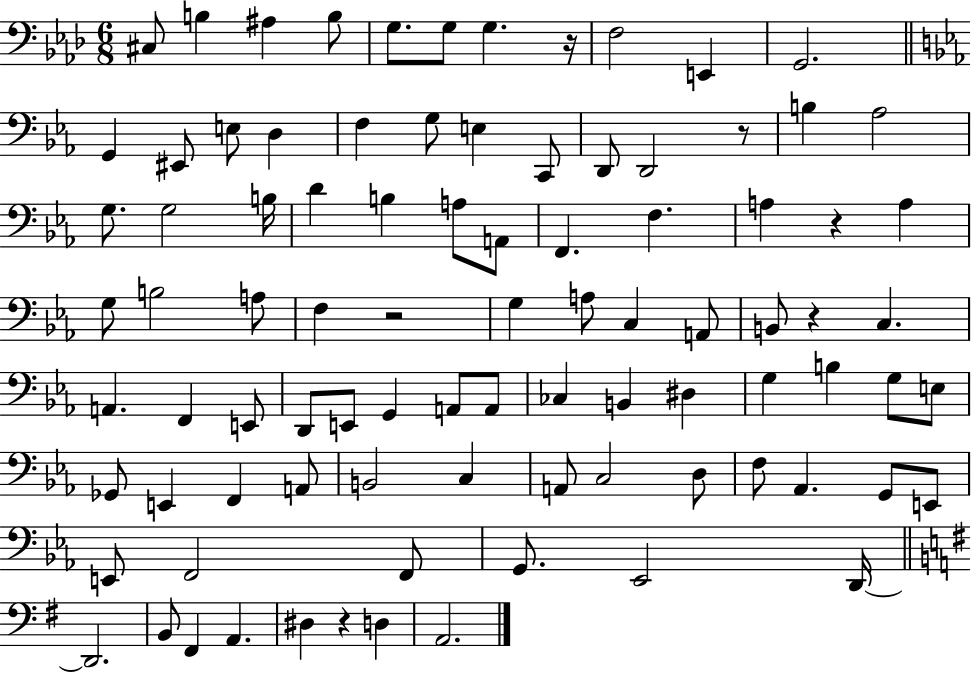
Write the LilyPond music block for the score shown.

{
  \clef bass
  \numericTimeSignature
  \time 6/8
  \key aes \major
  cis8 b4 ais4 b8 | g8. g8 g4. r16 | f2 e,4 | g,2. | \break \bar "||" \break \key ees \major g,4 eis,8 e8 d4 | f4 g8 e4 c,8 | d,8 d,2 r8 | b4 aes2 | \break g8. g2 b16 | d'4 b4 a8 a,8 | f,4. f4. | a4 r4 a4 | \break g8 b2 a8 | f4 r2 | g4 a8 c4 a,8 | b,8 r4 c4. | \break a,4. f,4 e,8 | d,8 e,8 g,4 a,8 a,8 | ces4 b,4 dis4 | g4 b4 g8 e8 | \break ges,8 e,4 f,4 a,8 | b,2 c4 | a,8 c2 d8 | f8 aes,4. g,8 e,8 | \break e,8 f,2 f,8 | g,8. ees,2 d,16~ | \bar "||" \break \key e \minor d,2. | b,8 fis,4 a,4. | dis4 r4 d4 | a,2. | \break \bar "|."
}